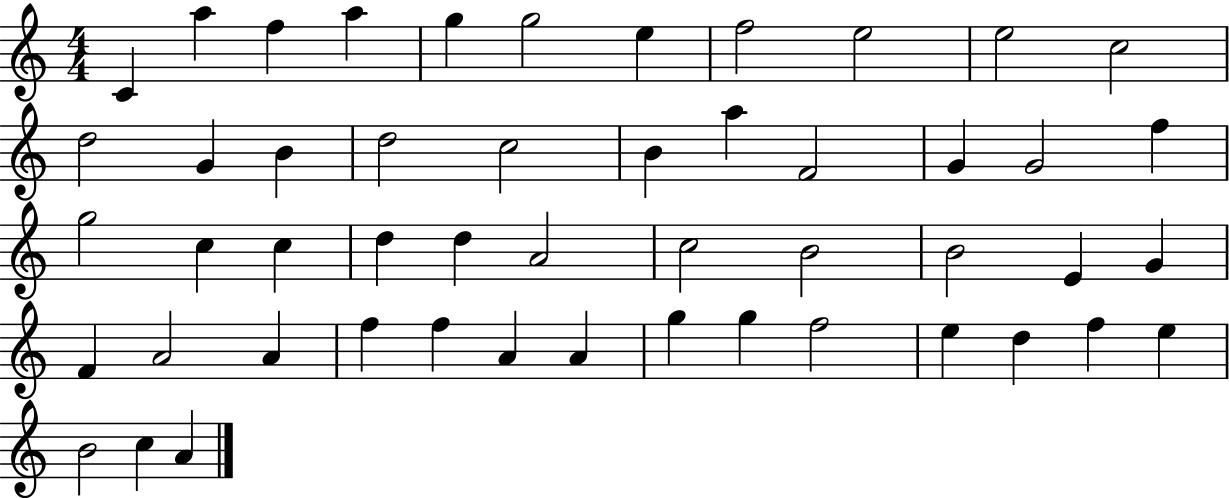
{
  \clef treble
  \numericTimeSignature
  \time 4/4
  \key c \major
  c'4 a''4 f''4 a''4 | g''4 g''2 e''4 | f''2 e''2 | e''2 c''2 | \break d''2 g'4 b'4 | d''2 c''2 | b'4 a''4 f'2 | g'4 g'2 f''4 | \break g''2 c''4 c''4 | d''4 d''4 a'2 | c''2 b'2 | b'2 e'4 g'4 | \break f'4 a'2 a'4 | f''4 f''4 a'4 a'4 | g''4 g''4 f''2 | e''4 d''4 f''4 e''4 | \break b'2 c''4 a'4 | \bar "|."
}